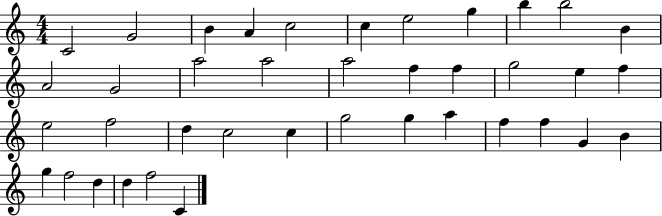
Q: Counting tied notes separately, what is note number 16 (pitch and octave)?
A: A5